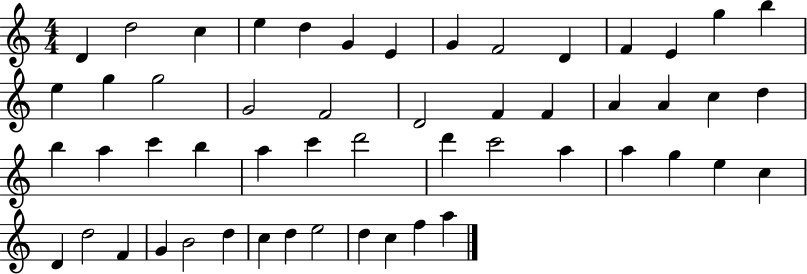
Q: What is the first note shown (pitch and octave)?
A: D4